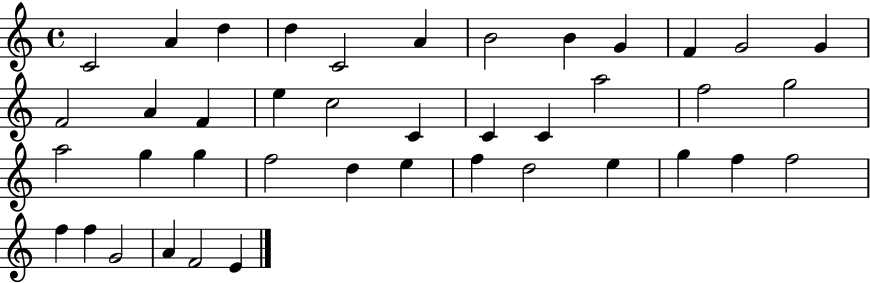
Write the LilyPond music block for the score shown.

{
  \clef treble
  \time 4/4
  \defaultTimeSignature
  \key c \major
  c'2 a'4 d''4 | d''4 c'2 a'4 | b'2 b'4 g'4 | f'4 g'2 g'4 | \break f'2 a'4 f'4 | e''4 c''2 c'4 | c'4 c'4 a''2 | f''2 g''2 | \break a''2 g''4 g''4 | f''2 d''4 e''4 | f''4 d''2 e''4 | g''4 f''4 f''2 | \break f''4 f''4 g'2 | a'4 f'2 e'4 | \bar "|."
}